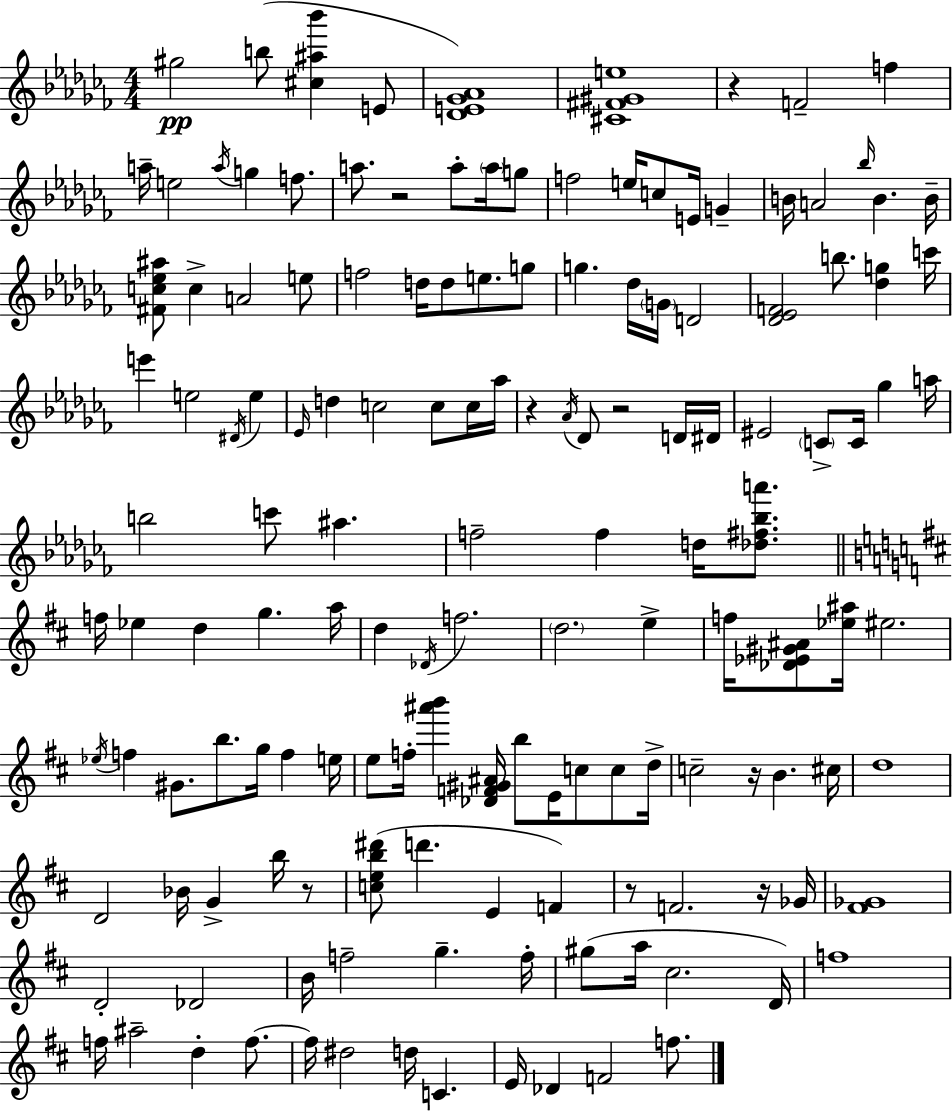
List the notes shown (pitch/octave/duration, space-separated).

G#5/h B5/e [C#5,A#5,Bb6]/q E4/e [Db4,E4,Gb4,Ab4]/w [C#4,F#4,G#4,E5]/w R/q F4/h F5/q A5/s E5/h {A5/s} G5/q F5/e. A5/e. R/h A5/e A5/s G5/e F5/h E5/s C5/e E4/s G4/q B4/s A4/h {Bb5/s} B4/q. B4/s [F#4,C5,Eb5,A#5]/e C5/q A4/h E5/e F5/h D5/s D5/e E5/e. G5/e G5/q. Db5/s G4/s D4/h [Db4,Eb4,F4]/h B5/e. [Db5,G5]/q C6/s E6/q E5/h {D#4/s} E5/q {Eb4/s} D5/q C5/h C5/e C5/s Ab5/s R/q {Ab4/s} Db4/e R/h D4/s D#4/s E#4/h C4/e C4/s Gb5/q A5/s B5/h C6/e A#5/q. F5/h F5/q D5/s [Db5,F#5,Bb5,A6]/e. F5/s Eb5/q D5/q G5/q. A5/s D5/q {Db4/s} F5/h. D5/h. E5/q F5/s [Db4,Eb4,G#4,A#4]/e [Eb5,A#5]/s E#5/h. {Eb5/s} F5/q G#4/e. B5/e. G5/s F5/q E5/s E5/e F5/s [A#6,B6]/q [Db4,F4,G#4,A#4]/s B5/e E4/s C5/e C5/e D5/s C5/h R/s B4/q. C#5/s D5/w D4/h Bb4/s G4/q B5/s R/e [C5,E5,B5,D#6]/e D6/q. E4/q F4/q R/e F4/h. R/s Gb4/s [F#4,Gb4]/w D4/h Db4/h B4/s F5/h G5/q. F5/s G#5/e A5/s C#5/h. D4/s F5/w F5/s A#5/h D5/q F5/e. F5/s D#5/h D5/s C4/q. E4/s Db4/q F4/h F5/e.